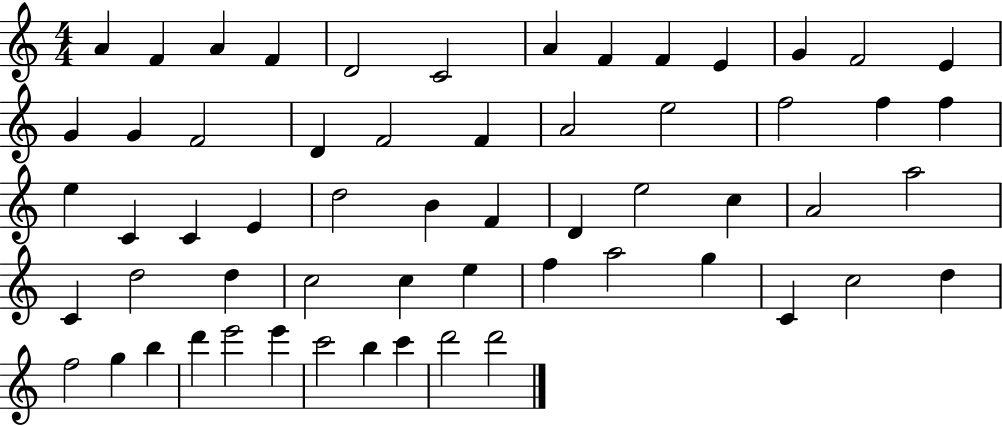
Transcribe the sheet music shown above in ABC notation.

X:1
T:
M:4/4
L:1/8
K:C
A2 F2 A2 F2 | D4 C4 | A2 F2 F2 E2 | G2 F4 E2 |
G2 G2 F4 | D2 F4 F2 | A4 e4 | f4 f2 f2 |
e2 C2 C2 E2 | d4 B2 F2 | D2 e4 c2 | A4 a4 |
C2 d4 d2 | c4 c2 e2 | f2 a4 g2 | C2 c4 d2 |
f4 g2 b2 | d'2 e'4 e'2 | c'4 b2 c'2 | d'4 d'4 |]